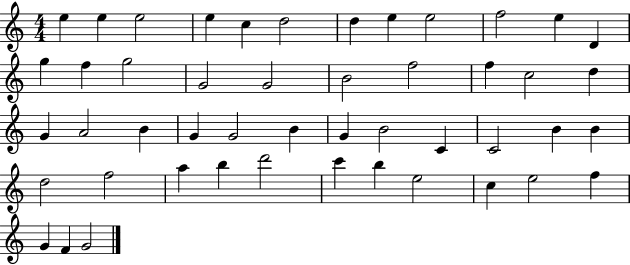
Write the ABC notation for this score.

X:1
T:
M:4/4
L:1/8
K:C
e2 e2 e4 | e2 c2 d4 | d2 e2 e4 | f4 e2 D2 |
g2 f2 g4 | G4 G4 | B4 f4 | f2 c4 d2 |
G2 A4 B2 | G2 G4 B2 | G2 B4 C2 | C4 B2 B2 |
d4 f4 | a2 b2 d'4 | c'2 b2 e4 | c2 e4 f2 |
G2 F2 G4 |]